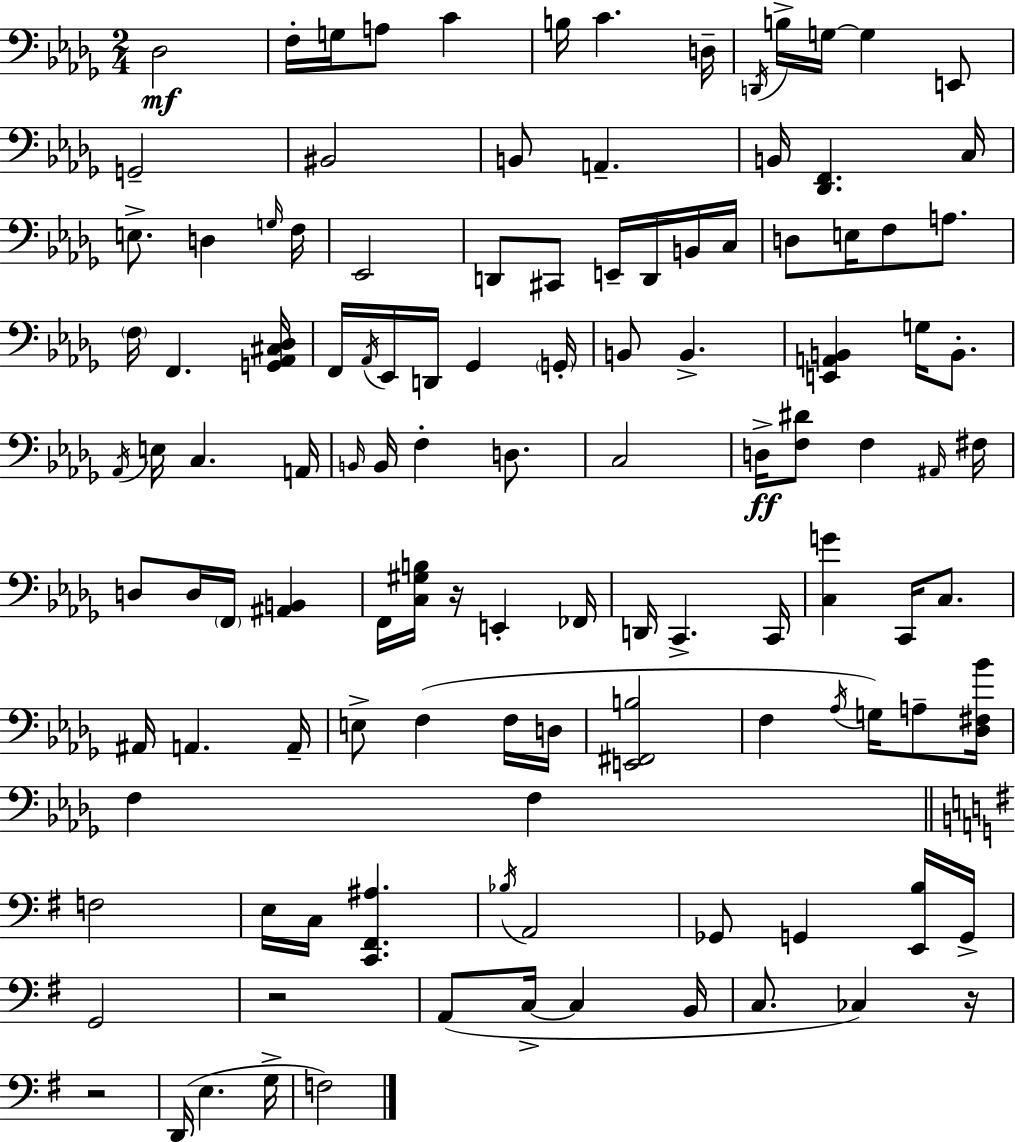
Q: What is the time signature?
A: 2/4